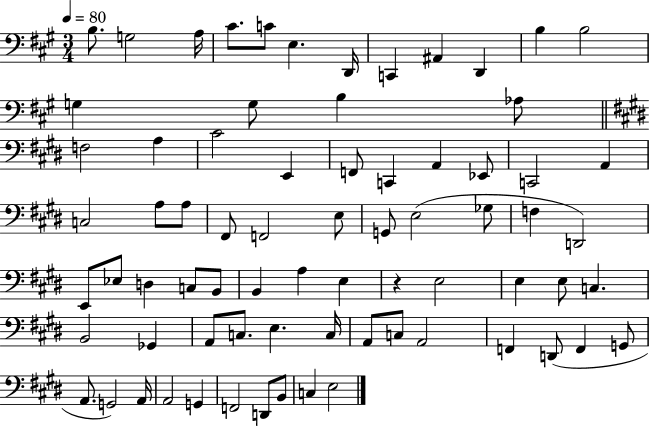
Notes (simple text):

B3/e. G3/h A3/s C#4/e. C4/e E3/q. D2/s C2/q A#2/q D2/q B3/q B3/h G3/q G3/e B3/q Ab3/e F3/h A3/q C#4/h E2/q F2/e C2/q A2/q Eb2/e C2/h A2/q C3/h A3/e A3/e F#2/e F2/h E3/e G2/e E3/h Gb3/e F3/q D2/h E2/e Eb3/e D3/q C3/e B2/e B2/q A3/q E3/q R/q E3/h E3/q E3/e C3/q. B2/h Gb2/q A2/e C3/e. E3/q. C3/s A2/e C3/e A2/h F2/q D2/e F2/q G2/e A2/e. G2/h A2/s A2/h G2/q F2/h D2/e B2/e C3/q E3/h